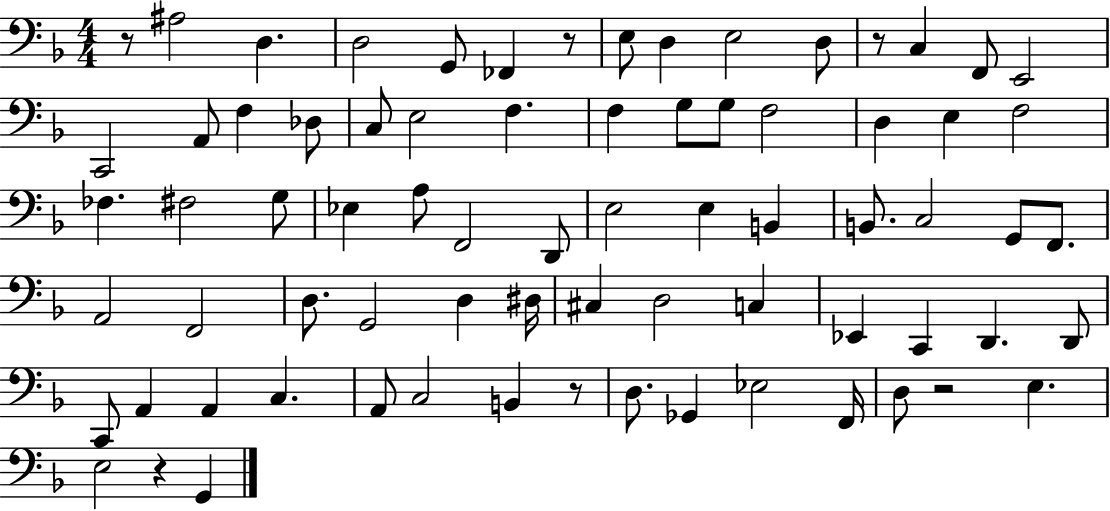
{
  \clef bass
  \numericTimeSignature
  \time 4/4
  \key f \major
  r8 ais2 d4. | d2 g,8 fes,4 r8 | e8 d4 e2 d8 | r8 c4 f,8 e,2 | \break c,2 a,8 f4 des8 | c8 e2 f4. | f4 g8 g8 f2 | d4 e4 f2 | \break fes4. fis2 g8 | ees4 a8 f,2 d,8 | e2 e4 b,4 | b,8. c2 g,8 f,8. | \break a,2 f,2 | d8. g,2 d4 dis16 | cis4 d2 c4 | ees,4 c,4 d,4. d,8 | \break c,8 a,4 a,4 c4. | a,8 c2 b,4 r8 | d8. ges,4 ees2 f,16 | d8 r2 e4. | \break e2 r4 g,4 | \bar "|."
}